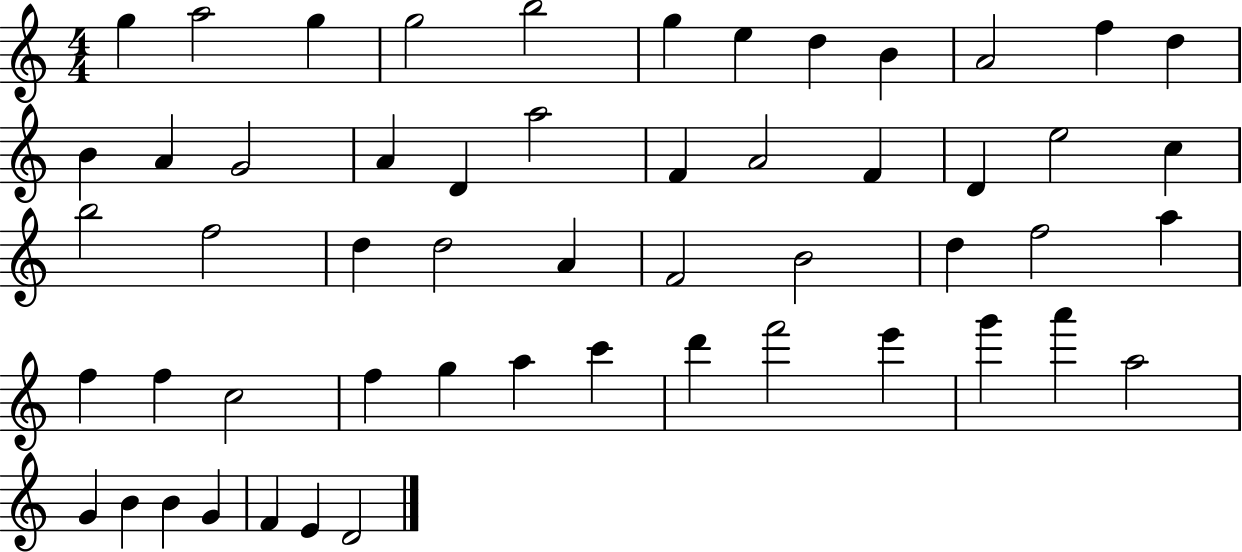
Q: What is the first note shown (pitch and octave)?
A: G5